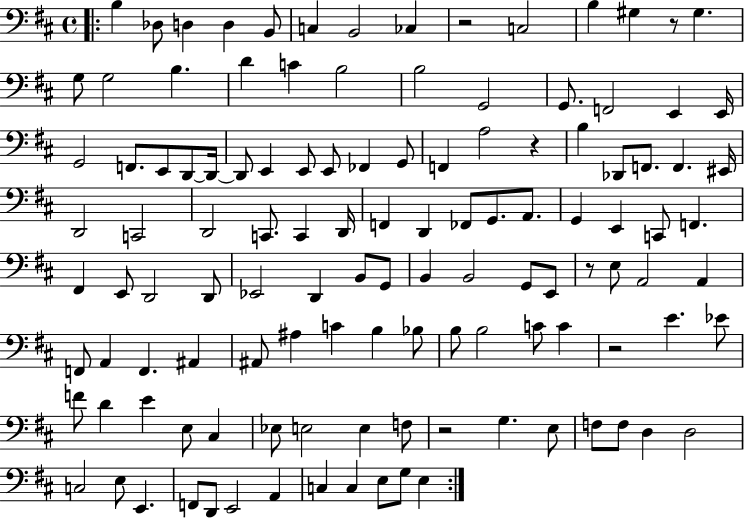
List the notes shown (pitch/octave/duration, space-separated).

B3/q Db3/e D3/q D3/q B2/e C3/q B2/h Cb3/q R/h C3/h B3/q G#3/q R/e G#3/q. G3/e G3/h B3/q. D4/q C4/q B3/h B3/h G2/h G2/e. F2/h E2/q E2/s G2/h F2/e. E2/e D2/e D2/s D2/e E2/q E2/e E2/e Fb2/q G2/e F2/q A3/h R/q B3/q Db2/e F2/e. F2/q. E#2/s D2/h C2/h D2/h C2/e. C2/q D2/s F2/q D2/q Fb2/e G2/e. A2/e. G2/q E2/q C2/e F2/q. F#2/q E2/e D2/h D2/e Eb2/h D2/q B2/e G2/e B2/q B2/h G2/e E2/e R/e E3/e A2/h A2/q F2/e A2/q F2/q. A#2/q A#2/e A#3/q C4/q B3/q Bb3/e B3/e B3/h C4/e C4/q R/h E4/q. Eb4/e F4/e D4/q E4/q E3/e C#3/q Eb3/e E3/h E3/q F3/e R/h G3/q. E3/e F3/e F3/e D3/q D3/h C3/h E3/e E2/q. F2/e D2/e E2/h A2/q C3/q C3/q E3/e G3/e E3/q